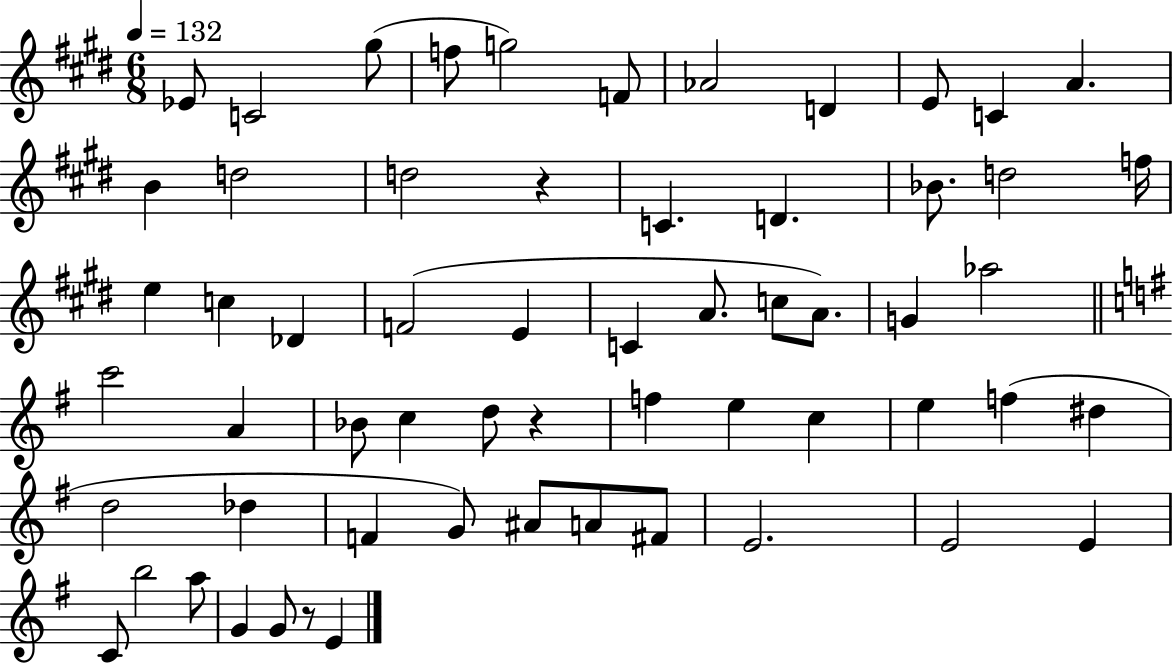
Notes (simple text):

Eb4/e C4/h G#5/e F5/e G5/h F4/e Ab4/h D4/q E4/e C4/q A4/q. B4/q D5/h D5/h R/q C4/q. D4/q. Bb4/e. D5/h F5/s E5/q C5/q Db4/q F4/h E4/q C4/q A4/e. C5/e A4/e. G4/q Ab5/h C6/h A4/q Bb4/e C5/q D5/e R/q F5/q E5/q C5/q E5/q F5/q D#5/q D5/h Db5/q F4/q G4/e A#4/e A4/e F#4/e E4/h. E4/h E4/q C4/e B5/h A5/e G4/q G4/e R/e E4/q